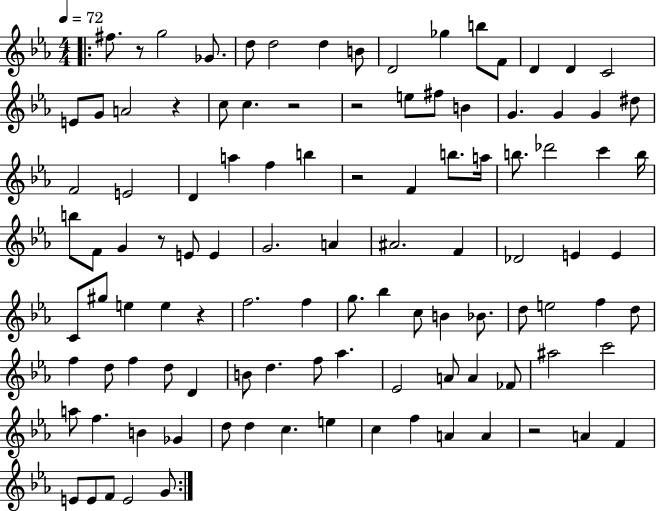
X:1
T:
M:4/4
L:1/8
Q:1/4=72
K:Eb
|: ^f3/2 z g4 _G3/2 | d d4 d2 =B | D4 _g2 =b F | D2 D2 C4 |
=E G =A4 z2 | c c3 z4 | z4 =e ^f =B2 | G3 G2 G2 ^d |
F4 =E4 | D2 =a2 f2 =b2 | z4 F2 =b3/2 =a/2 | =b3/2 _d'4 c'2 =b/2 |
=b F G2 z =E =E2 | G6 =A2 | ^A6 F2 | _D4 =E2 =E2 |
C ^g =e2 =e2 z2 | f6 f2 | g3/2 b2 c =B2 _B3/2 | d =e4 f2 d |
f2 d f2 d D2 | =B d3 f a3 | E4 =A =A2 _F | ^a4 c'4 |
=a f3 =B2 _G2 | d d2 c3 =e2 | c2 f2 =A2 =A2 | z4 =A2 F2 |
=E =E F =E4 G :|